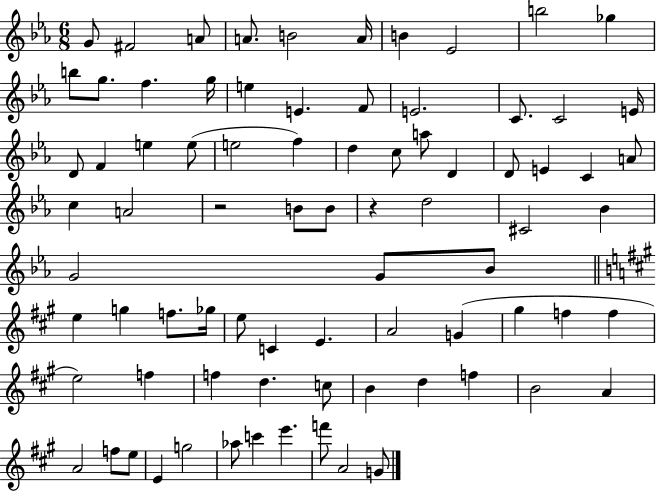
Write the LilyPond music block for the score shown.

{
  \clef treble
  \numericTimeSignature
  \time 6/8
  \key ees \major
  g'8 fis'2 a'8 | a'8. b'2 a'16 | b'4 ees'2 | b''2 ges''4 | \break b''8 g''8. f''4. g''16 | e''4 e'4. f'8 | e'2. | c'8. c'2 e'16 | \break d'8 f'4 e''4 e''8( | e''2 f''4) | d''4 c''8 a''8 d'4 | d'8 e'4 c'4 a'8 | \break c''4 a'2 | r2 b'8 b'8 | r4 d''2 | cis'2 bes'4 | \break g'2 g'8 bes'8 | \bar "||" \break \key a \major e''4 g''4 f''8. ges''16 | e''8 c'4 e'4. | a'2 g'4( | gis''4 f''4 f''4 | \break e''2) f''4 | f''4 d''4. c''8 | b'4 d''4 f''4 | b'2 a'4 | \break a'2 f''8 e''8 | e'4 g''2 | aes''8 c'''4 e'''4. | f'''8 a'2 g'8 | \break \bar "|."
}